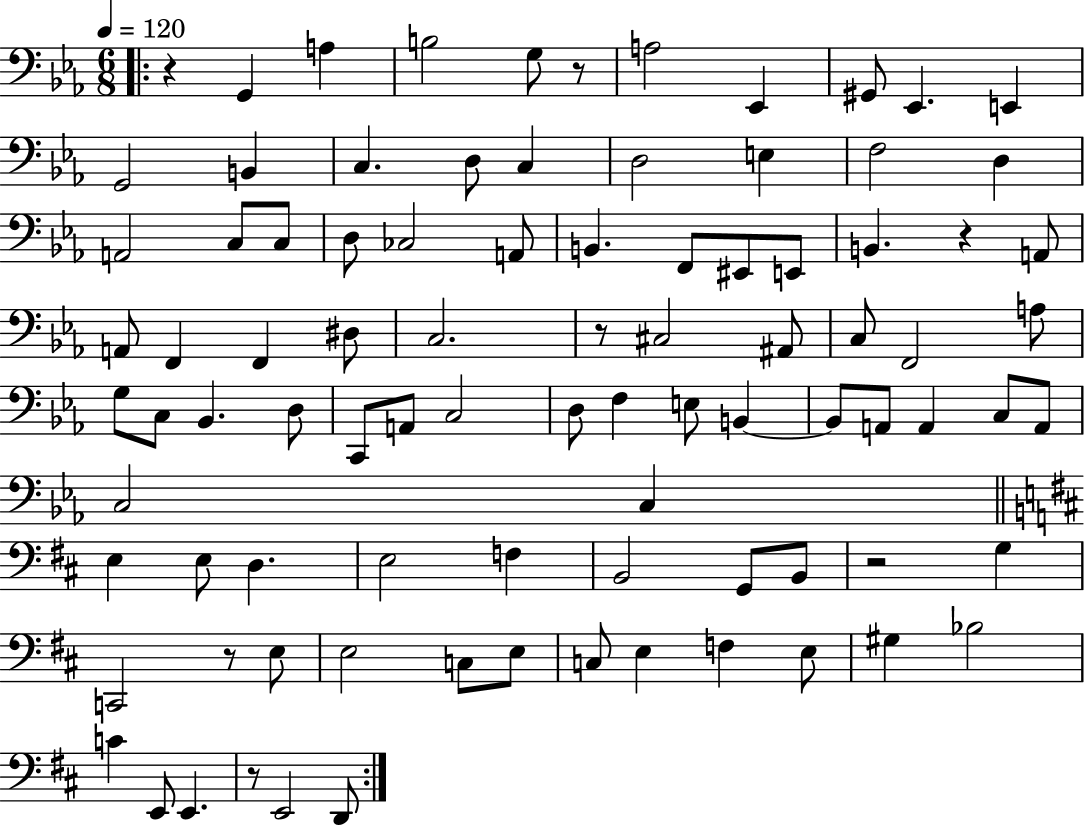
R/q G2/q A3/q B3/h G3/e R/e A3/h Eb2/q G#2/e Eb2/q. E2/q G2/h B2/q C3/q. D3/e C3/q D3/h E3/q F3/h D3/q A2/h C3/e C3/e D3/e Cb3/h A2/e B2/q. F2/e E#2/e E2/e B2/q. R/q A2/e A2/e F2/q F2/q D#3/e C3/h. R/e C#3/h A#2/e C3/e F2/h A3/e G3/e C3/e Bb2/q. D3/e C2/e A2/e C3/h D3/e F3/q E3/e B2/q B2/e A2/e A2/q C3/e A2/e C3/h C3/q E3/q E3/e D3/q. E3/h F3/q B2/h G2/e B2/e R/h G3/q C2/h R/e E3/e E3/h C3/e E3/e C3/e E3/q F3/q E3/e G#3/q Bb3/h C4/q E2/e E2/q. R/e E2/h D2/e